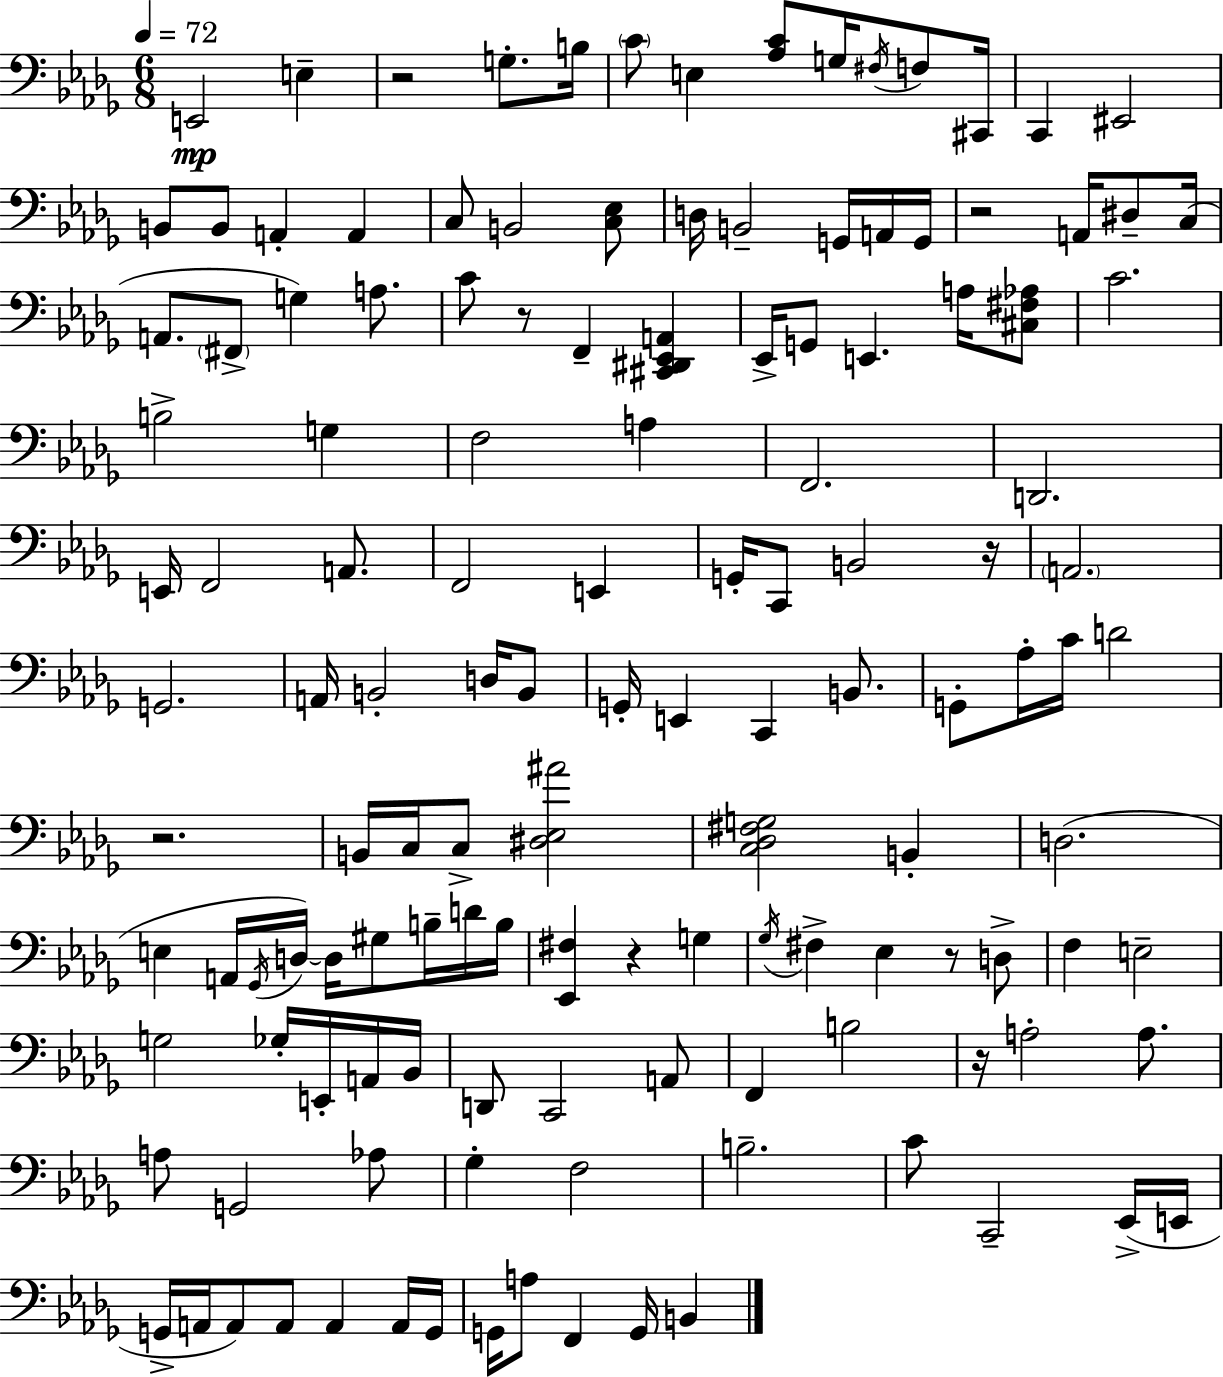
{
  \clef bass
  \numericTimeSignature
  \time 6/8
  \key bes \minor
  \tempo 4 = 72
  e,2\mp e4-- | r2 g8.-. b16 | \parenthesize c'8 e4 <aes c'>8 g16 \acciaccatura { fis16 } f8 cis,16 | c,4 eis,2 | \break b,8 b,8 a,4-. a,4 | c8 b,2 <c ees>8 | d16 b,2-- g,16 a,16 g,16 | r2 a,16 dis8-- c16( | \break a,8. \parenthesize fis,8-> g4) a8. | c'8 r8 f,4-- <cis, dis, ees, a,>4 | ees,16-> g,8 e,4. a16 <cis fis aes>8 | c'2. | \break b2-> g4 | f2 a4 | f,2. | d,2. | \break e,16 f,2 a,8. | f,2 e,4 | g,16-. c,8 b,2 r16 | \parenthesize a,2. | \break g,2. | a,16 b,2-. d16 b,8 | g,16-. e,4 c,4 b,8. | g,8-. aes16-. c'16 d'2 | \break r2. | b,16 c16 c8-> <dis ees ais'>2 | <c des fis g>2 b,4-. | d2.( | \break e4 a,16 \acciaccatura { ges,16 } d16~) d16 gis8 b16-- d'16 b16 | <ees, fis>4 r4 g4 | \acciaccatura { ges16 } fis4-> ees4 r8 d8-> | f4 e2-- | \break g2 ges16-. e,16-. a,16 bes,16 | d,8 c,2 a,8 | f,4 b2 | r16 a2-. a8. | \break a8 g,2 aes8 | ges4-. f2 | b2.-- | c'8 c,2-- ees,16->( e,16 | \break g,16-> a,16 a,8) a,8 a,4 a,16 g,16 | g,16 a8 f,4 g,16 b,4 | \bar "|."
}